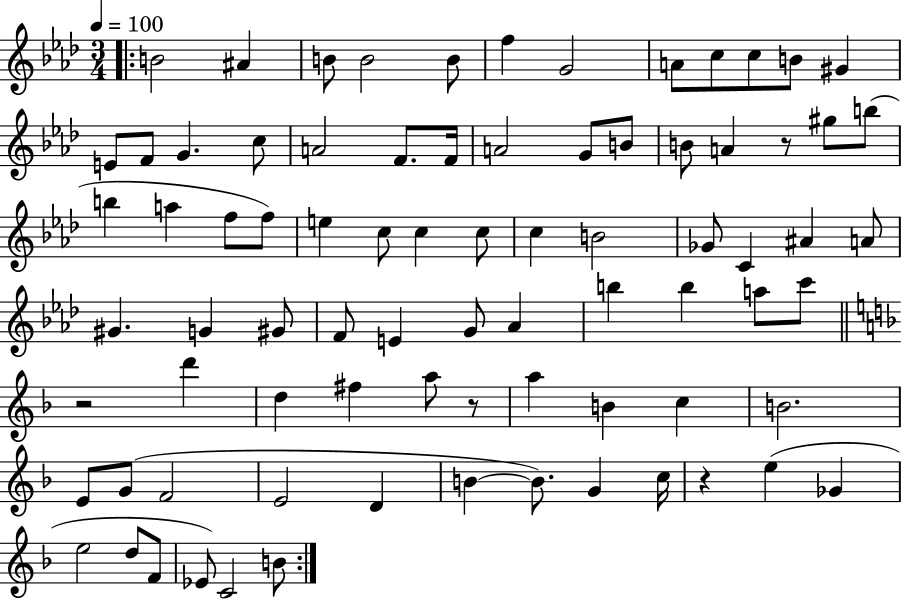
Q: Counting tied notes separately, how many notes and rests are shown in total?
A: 80